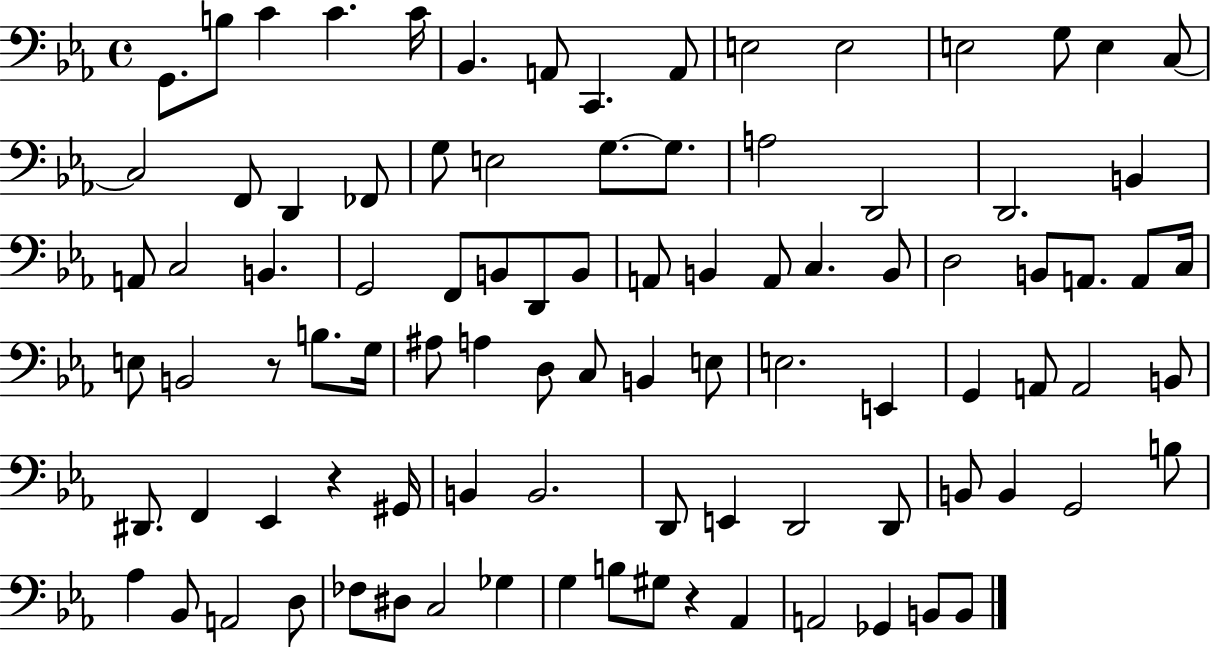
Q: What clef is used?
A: bass